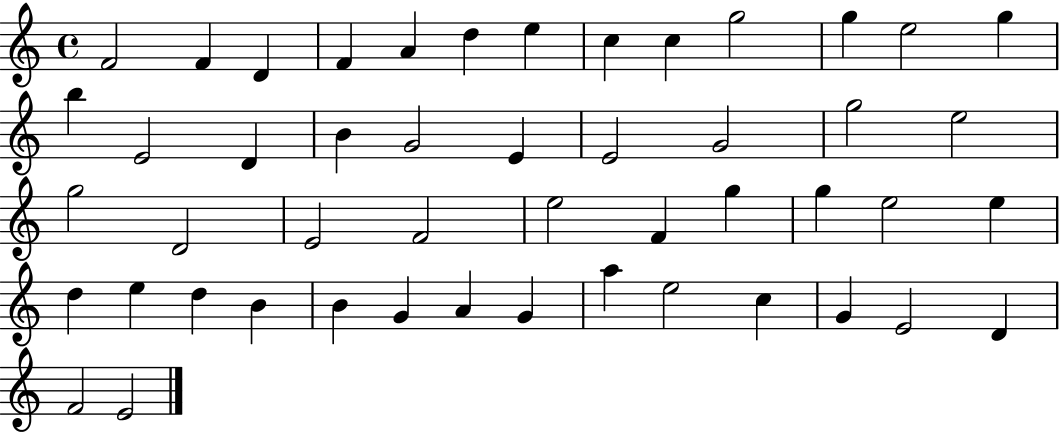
X:1
T:
M:C
L:1/8
K:C
F4 F2 D2 | F2 A2 d2 e2 | c2 c2 g4 | g2 e4 g2 |
b2 E4 D2 | B2 G4 E2 | E4 G4 | g4 e4 |
g4 D4 | E4 F4 | e4 F2 g2 | g2 e4 e2 |
d2 e2 d2 B2 | B2 G2 A2 G2 | a2 e4 c2 | G2 E4 D2 |
F4 E4 |]